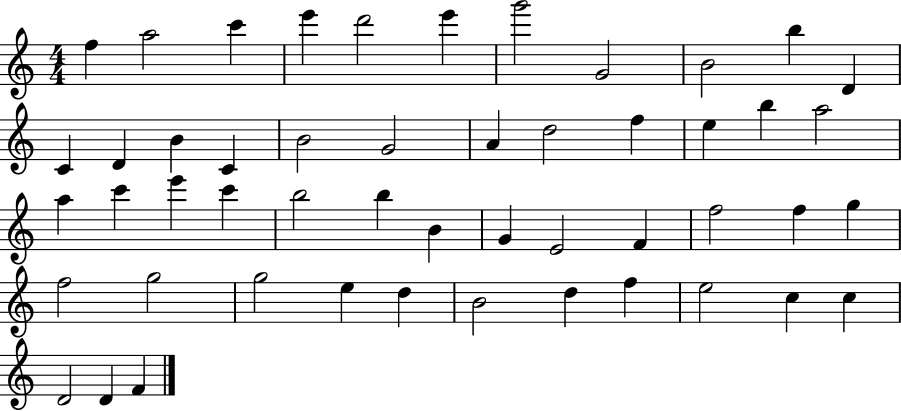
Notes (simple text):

F5/q A5/h C6/q E6/q D6/h E6/q G6/h G4/h B4/h B5/q D4/q C4/q D4/q B4/q C4/q B4/h G4/h A4/q D5/h F5/q E5/q B5/q A5/h A5/q C6/q E6/q C6/q B5/h B5/q B4/q G4/q E4/h F4/q F5/h F5/q G5/q F5/h G5/h G5/h E5/q D5/q B4/h D5/q F5/q E5/h C5/q C5/q D4/h D4/q F4/q